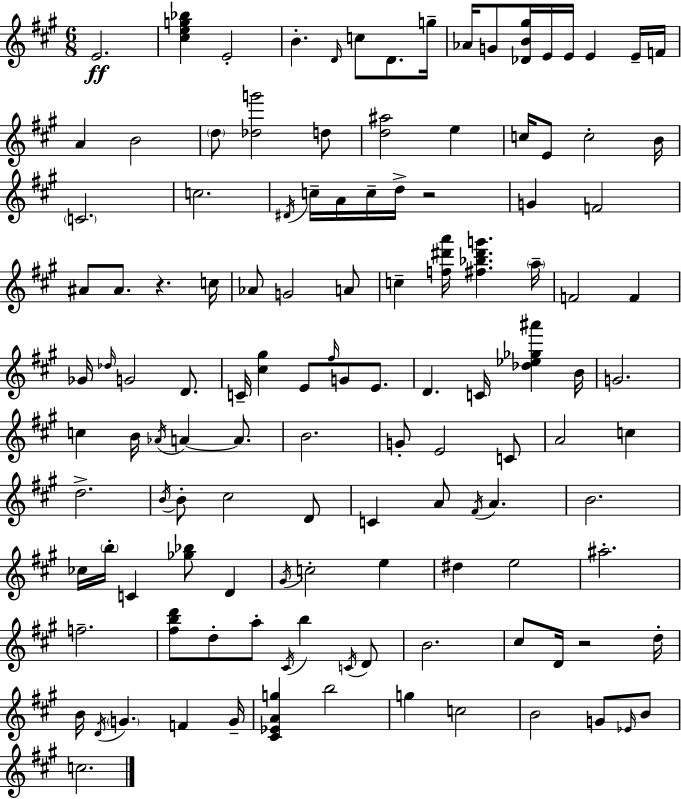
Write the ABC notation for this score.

X:1
T:
M:6/8
L:1/8
K:A
!ff!E6 | [ce=g_b]2 .E4 | .B3 {D/2} =c D3/2 !tenuto!=g/2 | _A/2 =G [_DB^g]/2 E/2 E/2 E2 !tenuto!E/2 =F/2 |
A2 B4 | d [_d=g']4 =d | [d^a]4 e2 | =c/2 E .=c4 B/2 |
=C6 | =c6 | {/^D/2} !tenuto!=c/2 A/2 !tenuto!=c/2 !accent!=d/2 z4 | =G2 =F4 |
^A ^A3/2 z3 =c/2 | _A =G4 =A | !tenuto!=c2 [=f^d'a']/2 [^f_b^d'=g']3 !tenuto!a/2 | =F4 =F2 |
_G/2 {_d/2} =G4 =D3/2 | !tenuto!=C/2 [^cg]2 E {f/2} =G E3/2 | D3 =C/2 [_d_e_g^a']2 B/2 | =G6 |
=c2 B/2 {/_A/2} =A2- =A3/2 | B6 | .=G E4 =C | A4 =c2 |
!accent!d6 | {/B/2} .B c4 D | =C2 A {/F/2} A3 | B6 |
_c/2 .b/2 =C2 [_g_b] D2 | {/G/2} .=c4 e2 | ^d2 e4 | .^a6 |
!tenuto!=f6 | [fbd'] .d .a {/C/2} b2 {/=C/2} D | B6 | c D/2 z4 .d/2 |
B/2 {/D/2} =G3 =F2 !tenuto!=G/2 | [C_EA=g]2 b4 | =g2 =c4 | B4 =G {_E/2} B |
=c6 |]